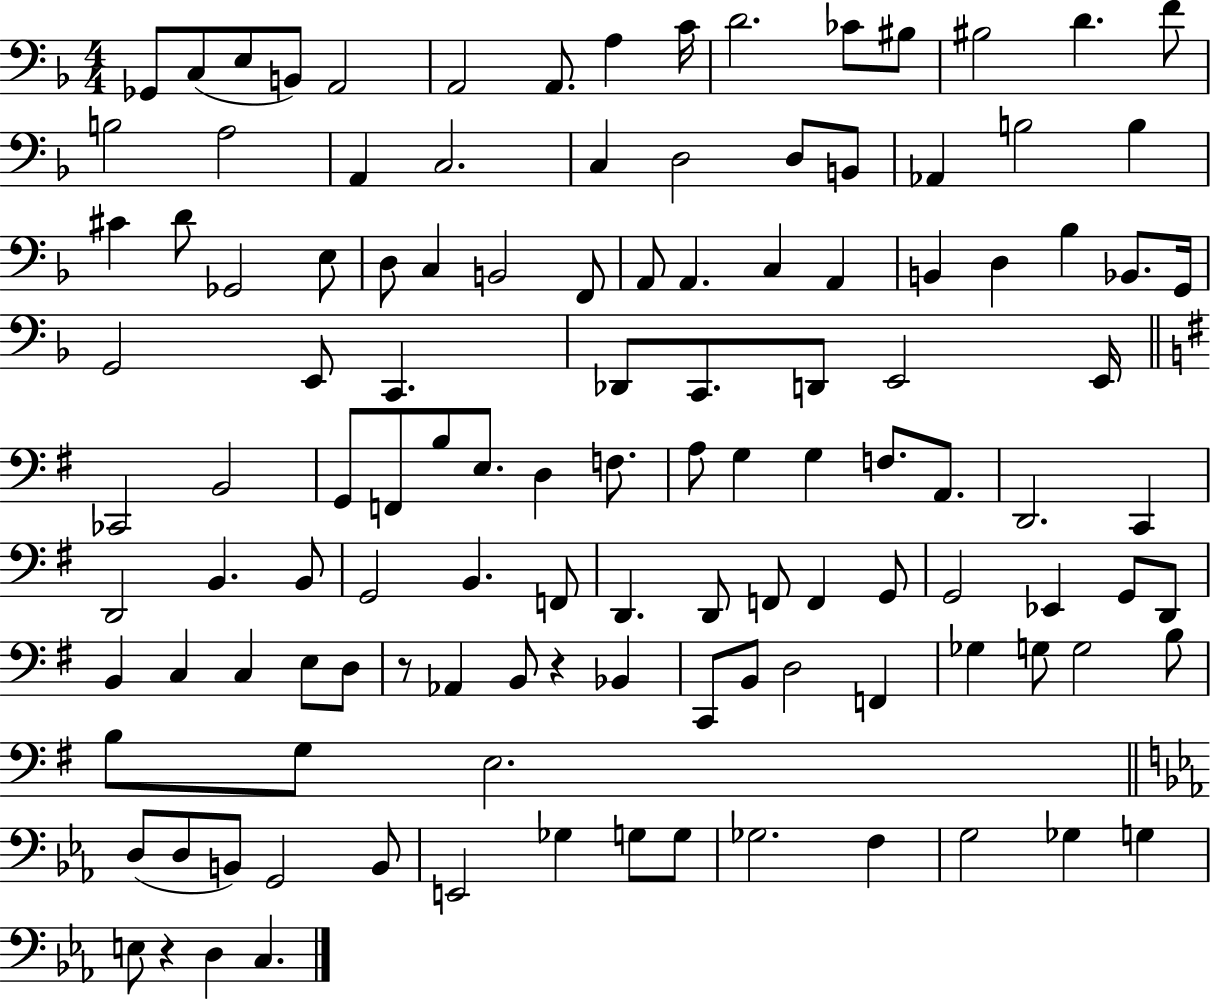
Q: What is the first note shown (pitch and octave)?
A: Gb2